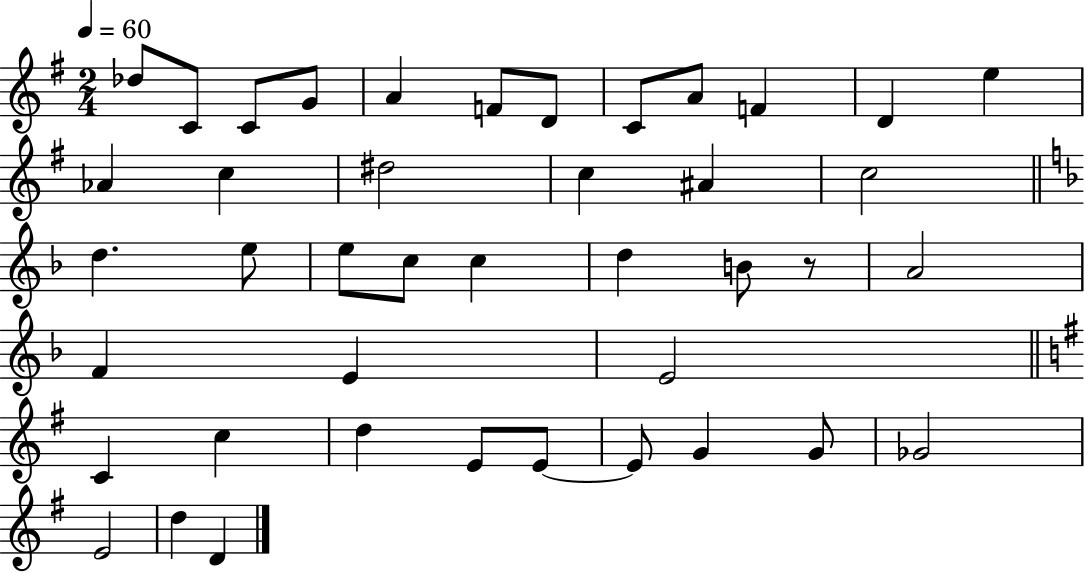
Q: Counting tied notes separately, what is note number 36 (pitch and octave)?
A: G4